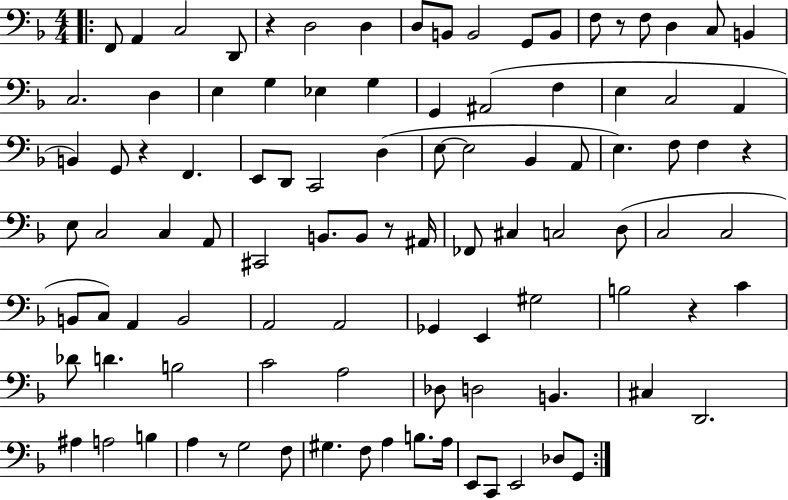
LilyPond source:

{
  \clef bass
  \numericTimeSignature
  \time 4/4
  \key f \major
  \repeat volta 2 { \bar ".|:" f,8 a,4 c2 d,8 | r4 d2 d4 | d8 b,8 b,2 g,8 b,8 | f8 r8 f8 d4 c8 b,4 | \break c2. d4 | e4 g4 ees4 g4 | g,4 ais,2( f4 | e4 c2 a,4 | \break b,4) g,8 r4 f,4. | e,8 d,8 c,2 d4( | e8~ e2 bes,4 a,8 | e4.) f8 f4 r4 | \break e8 c2 c4 a,8 | cis,2 b,8. b,8 r8 ais,16 | fes,8 cis4 c2 d8( | c2 c2 | \break b,8 c8) a,4 b,2 | a,2 a,2 | ges,4 e,4 gis2 | b2 r4 c'4 | \break des'8 d'4. b2 | c'2 a2 | des8 d2 b,4. | cis4 d,2. | \break ais4 a2 b4 | a4 r8 g2 f8 | gis4. f8 a4 b8. a16 | e,8 c,8 e,2 des8 g,8 | \break }
}